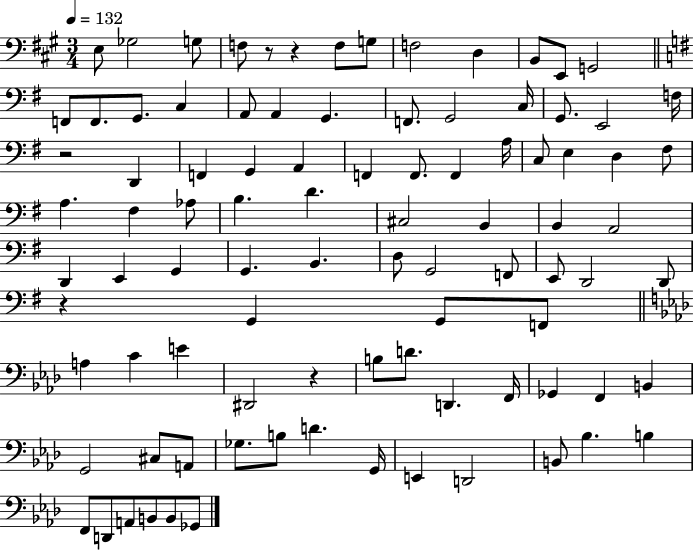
E3/e Gb3/h G3/e F3/e R/e R/q F3/e G3/e F3/h D3/q B2/e E2/e G2/h F2/e F2/e. G2/e. C3/q A2/e A2/q G2/q. F2/e. G2/h C3/s G2/e. E2/h F3/s R/h D2/q F2/q G2/q A2/q F2/q F2/e. F2/q A3/s C3/e E3/q D3/q F#3/e A3/q. F#3/q Ab3/e B3/q. D4/q. C#3/h B2/q B2/q A2/h D2/q E2/q G2/q G2/q. B2/q. D3/e G2/h F2/e E2/e D2/h D2/e R/q G2/q G2/e F2/e A3/q C4/q E4/q D#2/h R/q B3/e D4/e. D2/q. F2/s Gb2/q F2/q B2/q G2/h C#3/e A2/e Gb3/e. B3/e D4/q. G2/s E2/q D2/h B2/e Bb3/q. B3/q F2/e D2/e A2/e B2/e B2/e Gb2/e